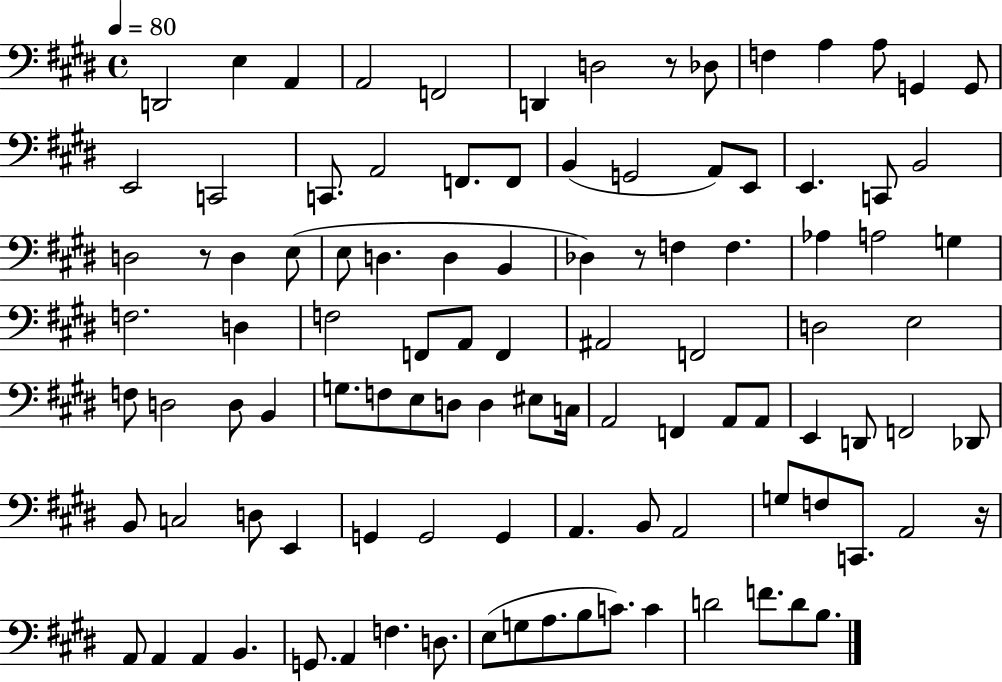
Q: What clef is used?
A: bass